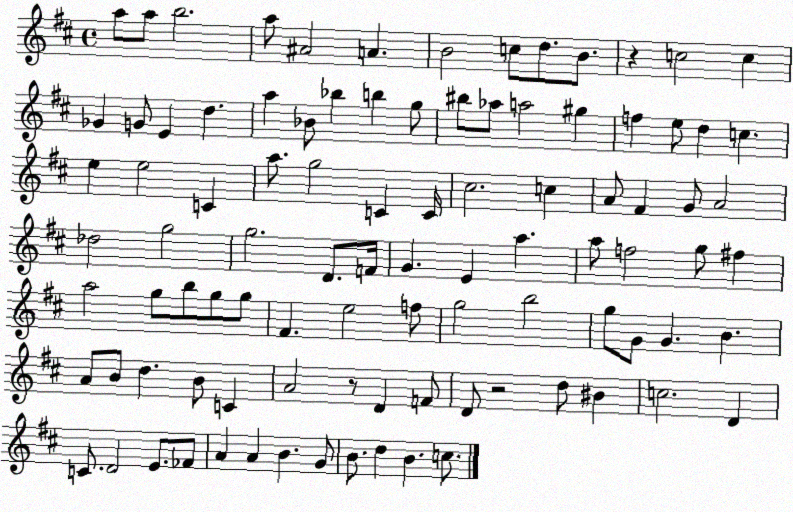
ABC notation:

X:1
T:
M:C
L:1/8
K:D
a a b6 | a ^A4 =A3 | B4 =c d3/2 B3/2 | z2 =c4 =c2 |
_G2 =G E2 d3 | a2 _B _b2 =b2 g | ^b _a =a4 ^g2 | =f2 e d2 =c3 |
e2 e4 =C2 | a3/2 g4 =C2 =C/2 | c6 =c2 | A F2 G A4 |
_d4 g4 | g6 D3/2 =F/2 | G3 E2 a3 | a =f4 g ^f2 |
a4 g b g g | F3 e4 =f | g4 b4 | g G G3 B3 |
A B d3 B =C2 | A4 z D2 =F | D z4 d ^B2 | =c6 D2 |
=C3/2 D4 E3/2 _F | A2 A2 B3 G | B3/2 d2 B3 =c3/2 |]